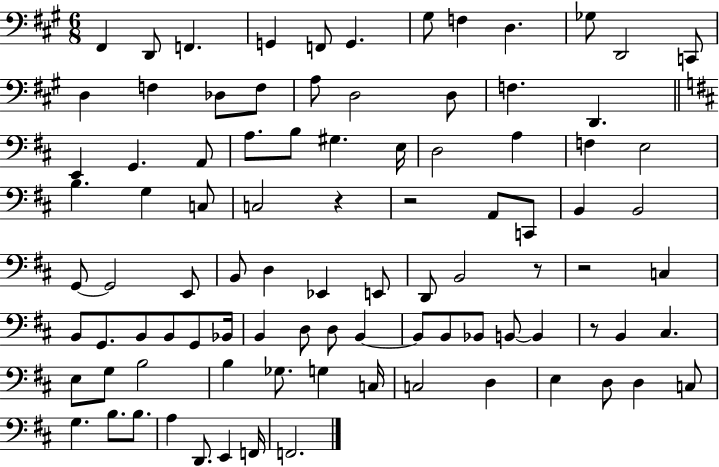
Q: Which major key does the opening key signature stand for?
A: A major